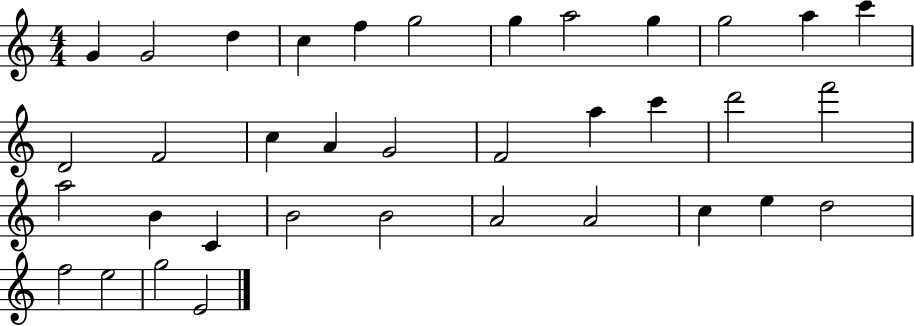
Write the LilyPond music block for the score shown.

{
  \clef treble
  \numericTimeSignature
  \time 4/4
  \key c \major
  g'4 g'2 d''4 | c''4 f''4 g''2 | g''4 a''2 g''4 | g''2 a''4 c'''4 | \break d'2 f'2 | c''4 a'4 g'2 | f'2 a''4 c'''4 | d'''2 f'''2 | \break a''2 b'4 c'4 | b'2 b'2 | a'2 a'2 | c''4 e''4 d''2 | \break f''2 e''2 | g''2 e'2 | \bar "|."
}